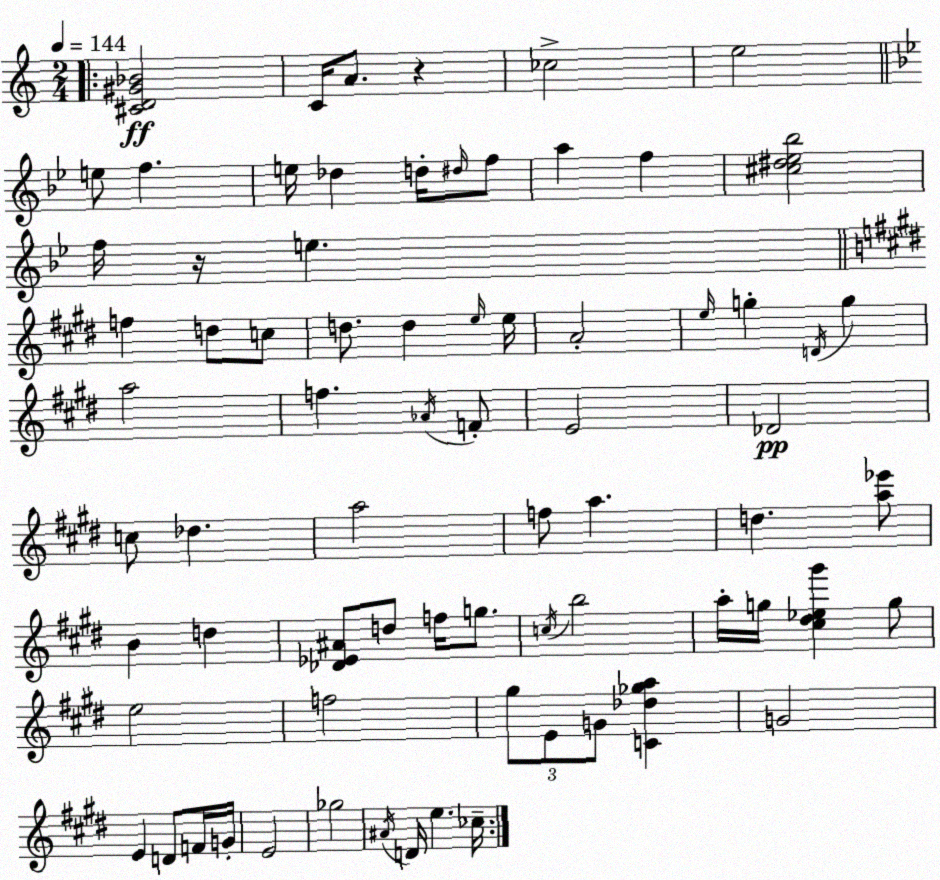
X:1
T:
M:2/4
L:1/8
Q:1/4=144
K:C
|: !ff![^CD^G_B]4 | C/2 A3/2 z2 | !accent!_c4 | e4 ||
K:Bb
=e f3 | =e/2 _d2 .=d/2 {^d/2} f | a2 f2 | [^c^deb]4 |
f/2 z/2 =e3 ||
K:E
=f2 =d =c | =d3/2 =d2 {e/2} e/2 | .A4 | {e/2} .=g2 {/=D/2} =g2 |
a4 | =f3 {/_A/2} .=F | E4 | !pp!_D4 |
=c _d3 | a4 | =f a3 | =d3 [a_e'] |
B2 =d2 | [_D_E^A] =d =f/2 =g3/2 | {/=c/2} b4 | .a/2 =g/2 [cd_e^g']2 =g |
e4 | =f4 | (3g E =G [=C_d_ga]2 | =G4 |
E2 =D =F/2 .=G/2 | E4 | _g4 | {/^A/2} =D/2 e3 !tenuto!_c/2 :|